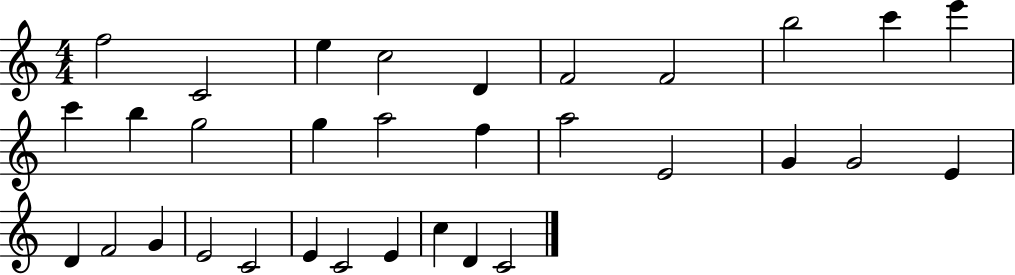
F5/h C4/h E5/q C5/h D4/q F4/h F4/h B5/h C6/q E6/q C6/q B5/q G5/h G5/q A5/h F5/q A5/h E4/h G4/q G4/h E4/q D4/q F4/h G4/q E4/h C4/h E4/q C4/h E4/q C5/q D4/q C4/h